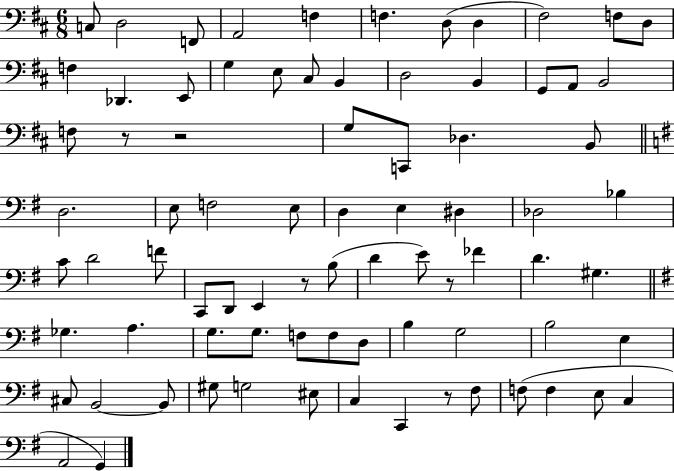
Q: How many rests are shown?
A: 5